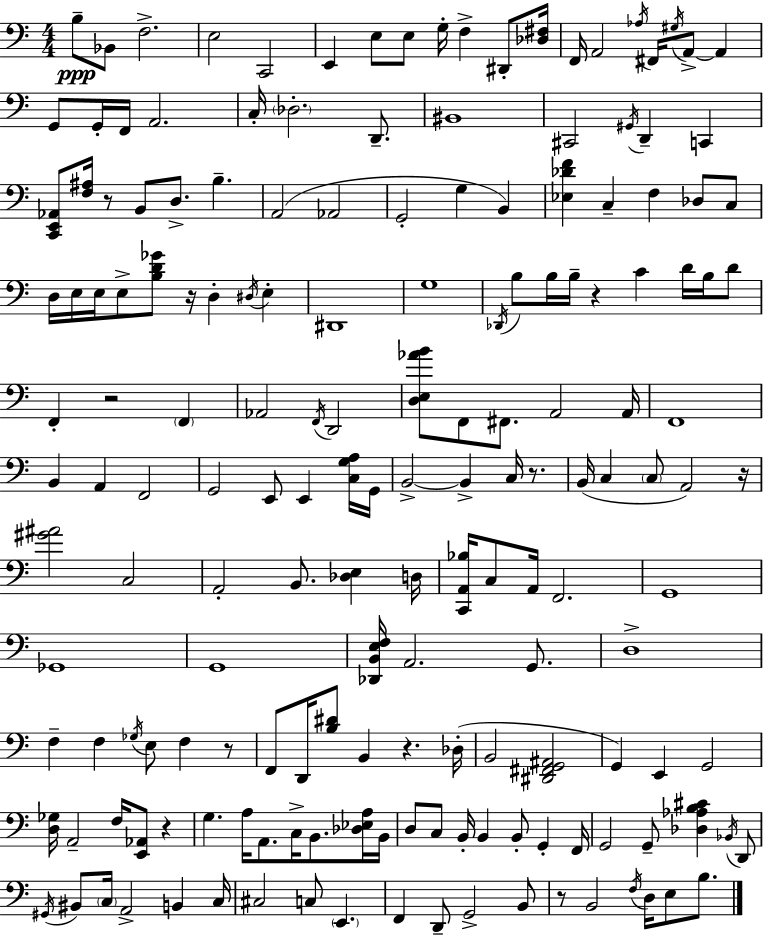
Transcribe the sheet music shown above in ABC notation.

X:1
T:
M:4/4
L:1/8
K:C clef=bass
!ppp!!tenuto!B, _B,, !accent!F,6 | E,4 C,,4 | E,,2 E, E, .G,/2 !accent!F,2 .^D,, [_D,^F,]/2 | F,,/2 A,,4 {/_A,/2} ^F,,/2 {/^G,/2} !accent!=A,,- =A,,2 |
G,, .G,,/2 F,,/2 A,,6 | .C,/2 ._D,6 !tenuto!=D,,3/2 | ^B,,8 | ^C,,4 {/^G,,/2} !tenuto!D,,2 =C,,2 |
[C,,E,,_A,,] [F,^A,]/2 z B,, !accent!D,3/2 !tenuto!B,3 | (A,,4 _A,,4 | .G,,4 G,2 B,,2) | [_E,_DF]2 !tenuto!C,2 F,2 _D, C, |
D,/2 E,/2 E,/2 !accent!E, [B,D_G] z/2 .D,2 {/^D,/2} .E,2 | ^D,,8 | G,8 | {/_D,,/2} B, B,/2 !tenuto!B,/2 z2 C2 =D/2 B,/2 =D |
.F,,2 z4 F,,2 | _A,,4 {/F,,/2} D,,4 | [D,E,_AB] F,, ^F,,3/2 =A,,4 =A,,/2 | F,,8 |
B,,2 A,,2 F,,4 | G,,4 E,, E,,2 [C,G,A,]/2 G,,/2 | !accent!B,,4- !accent!B,,2 C,/2 z3/2 | (B,,/2 C,2 C, A,,4) z/2 |
[^G^A]4 C,4 | .A,,4 B,,3/2 [_D,E,]2 =D,/2 | [C,,A,,_B,]/2 C, A,,/2 F,,6 | G,,8 |
_G,,8 | G,,8 | [_D,,B,,E,F,]/2 A,,6 G,,3/2 | !accent!D,8 |
!tenuto!F,2 F,2 {/_G,/2} E, F,2 z | F,, D,,/2 [B,^D] B,,2 z3 (._D,/2 | B,,4 [^D,,^F,,G,,^A,,]4 | G,,2) E,,2 G,,4 |
[D,_G,]/2 !tenuto!A,,4 F,/2 [E,,_A,,] z2 | G,3 A,/2 A,,3/2 !accent!C,/2 B,,3/2 [_D,_E,A,]/2 B,,/2 | D, C, .B,,/2 B,,2 .B,, .G,,2 F,,/2 | G,,4 !tenuto!G,, [_D,_A,B,^C]2 {/_B,,/2} =D,, |
{/^G,,/2} ^B,, C,/2 !accent!A,,4 =B,,2 C,/2 | ^C,4 =C, E,,3 | F,,2 !tenuto!D,, !accent!G,,4 B,, | z B,,4 {/F,/2} D,/2 E, B,3/2 |]